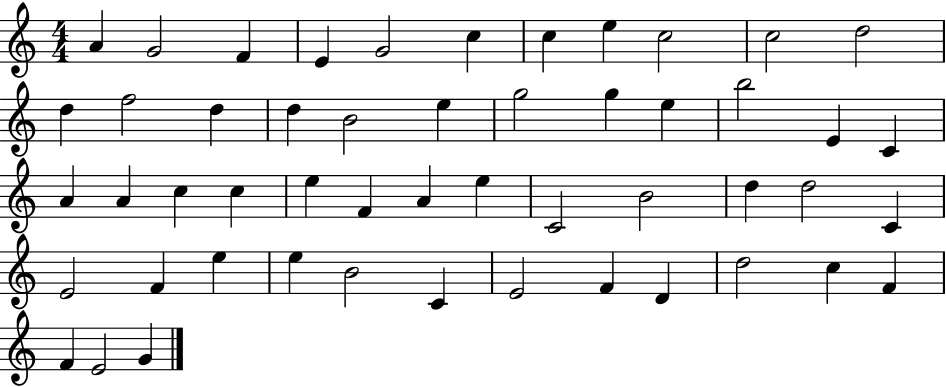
A4/q G4/h F4/q E4/q G4/h C5/q C5/q E5/q C5/h C5/h D5/h D5/q F5/h D5/q D5/q B4/h E5/q G5/h G5/q E5/q B5/h E4/q C4/q A4/q A4/q C5/q C5/q E5/q F4/q A4/q E5/q C4/h B4/h D5/q D5/h C4/q E4/h F4/q E5/q E5/q B4/h C4/q E4/h F4/q D4/q D5/h C5/q F4/q F4/q E4/h G4/q